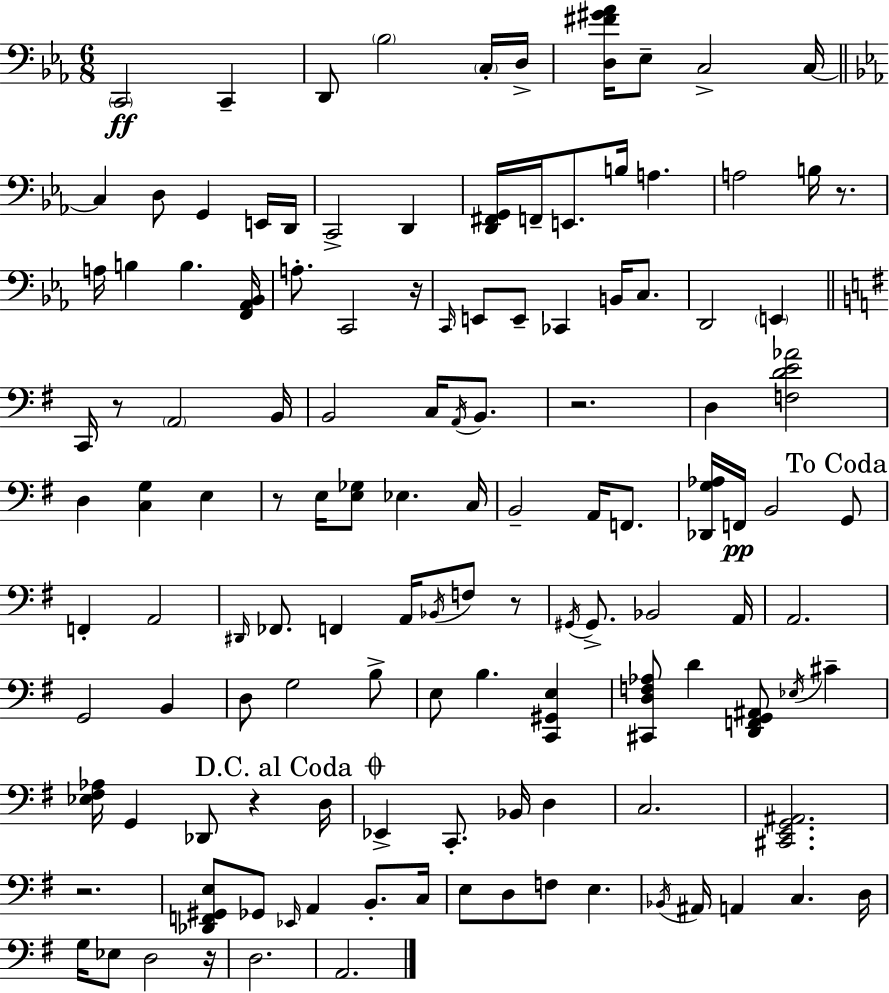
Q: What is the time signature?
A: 6/8